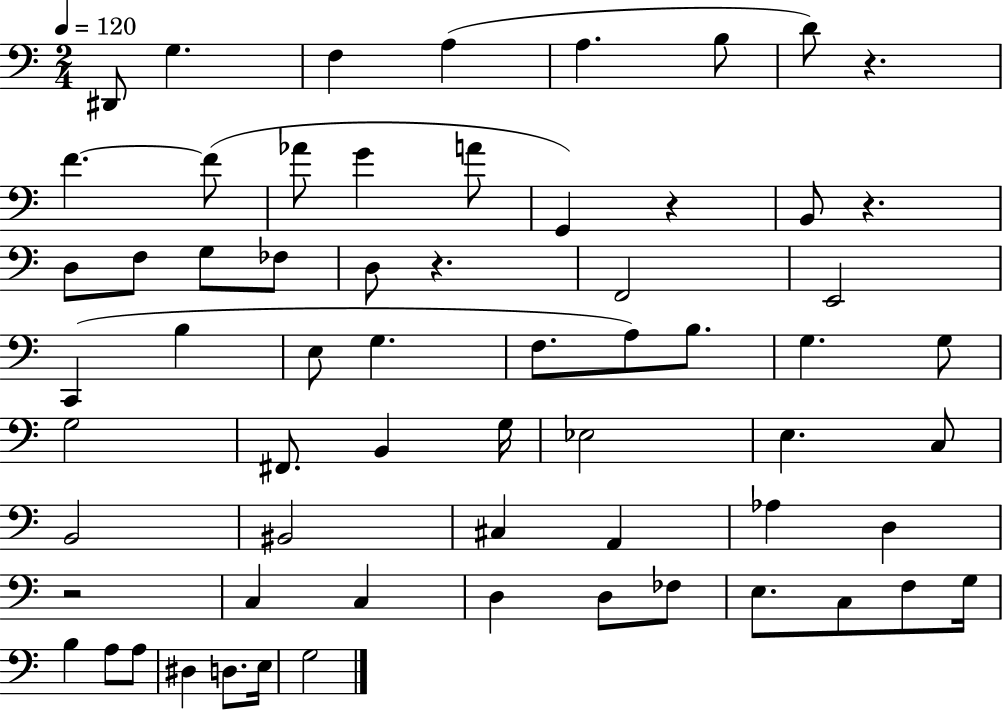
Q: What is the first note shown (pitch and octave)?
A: D#2